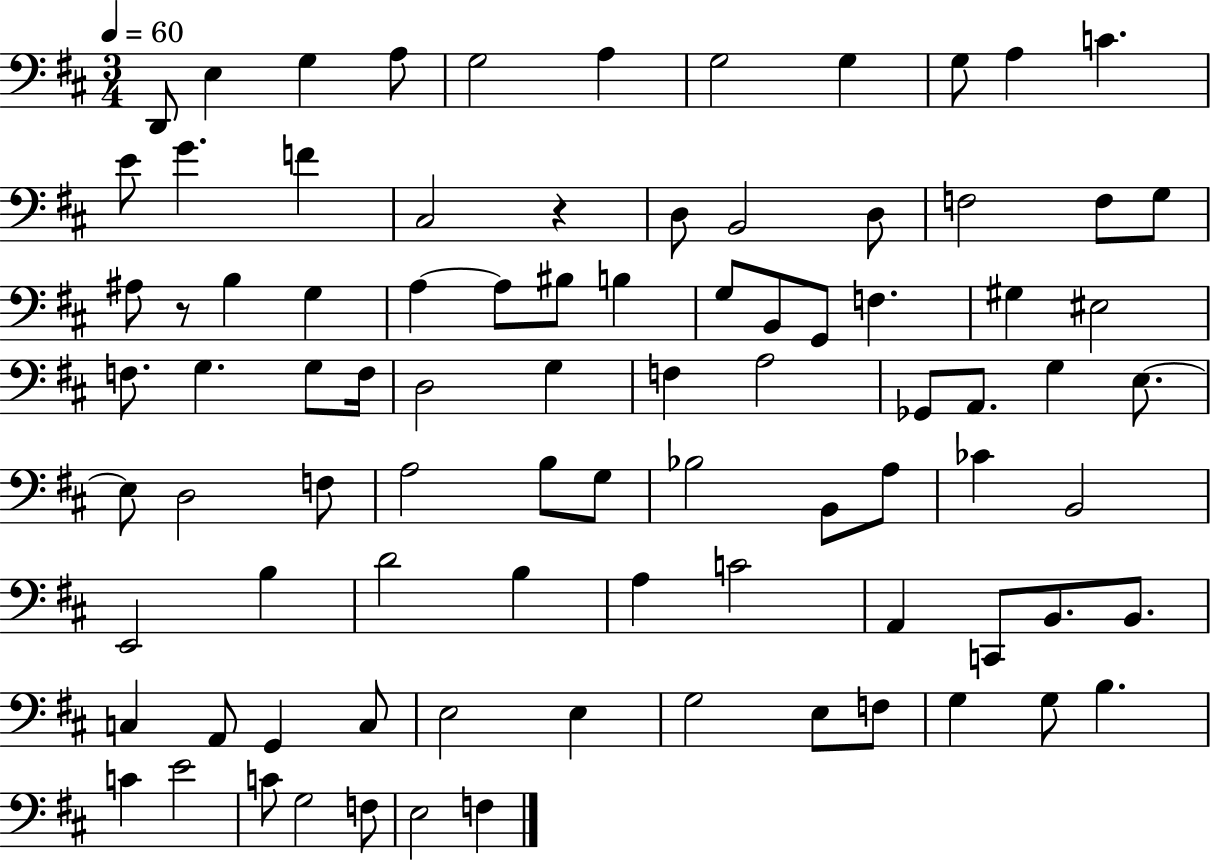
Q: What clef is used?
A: bass